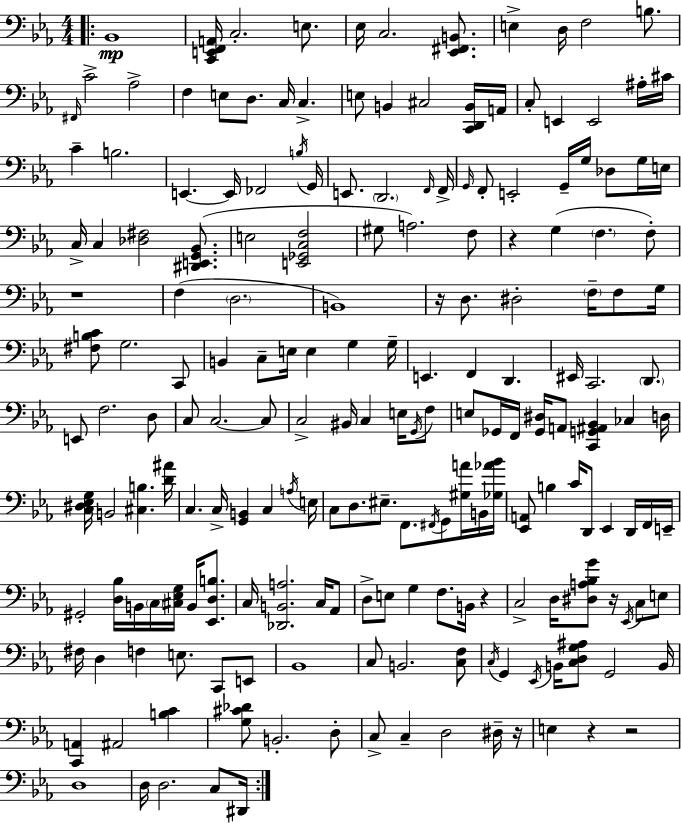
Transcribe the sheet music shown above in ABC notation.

X:1
T:
M:4/4
L:1/8
K:Eb clef=bass
|: !mp!B,,8 | [C,,=E,,F,,=A,,]/2 .C,6 =E,3/2 | E,/2 C,6 [E,,^F,,=B,,]3/2 | !accent!=E,2 D,/2 F,4 =B,3/2 |
{^F,,/2} !accent!C4 !accent!A,4 | F,2 =E, D,3/2 C,/2 !accent!C,3 | =E, =B,,2 ^C,4 [=C,,D,,=B,,]/2 =A,,/2 | .C, =E,,2 =E,,4 .^A,/2 ^C/2 |
!tenuto!C2 =B,6 | =E,,3- =E,,/2 _F,,4 {/=B,/2} G,,/2 | =E,,3/2 D,,6 {F,,/2} !accent!F,,/2 | {G,,/2} .F,, .=E,,4 !tenuto!G,,/2 G,/2 _D, G,/2 =E,/2 |
!accent!C,/2 C,2 [_D,^F,]4 ([^D,,=E,,G,,B,,]3/2 | =E,4 [=E,,_G,,C,F,]4 | ^G, =A,6) F, | z2 (G,2 F,3 .F,) |
z8 | (F,2 D,6 | =B,,8) | z/2 D,3/2 .^D,4 !tenuto!F,/2 F, G,/2 |
[^F,=B,C] G,6 C,, | =B,,2 !tenuto!C, =E,/2 =E,2 G,2 !tenuto!G,/2 | =E,,3 F,,2 D,,3 | ^E,,/2 C,,6 D,,3/2 |
=E,, F,6 D, | C, C,6- C, | !accent!C,4 ^B,,/2 C,2 =E,/2 {/G,,/2} F, | =E, _G,,/2 F,,/2 [_G,,^D,]/2 =A,, [C,,=G,,^A,,B,,]2 _C,2 =D,/2 |
[C,^D,E,G,]/2 =B,,4 [^C,=B,]3 [=D^A]/2 | C,3 !accent!C,/2 [G,,=B,,]2 C,2 {/=A,/2} =E,/2 | C, D,3/2 !tenuto!^E,3/2 F,,3/2 {/^F,,/2} G,, [^G,=A]/2 =B,,/2 [_G,_A_B]/2 | [E,,=A,,] =B,2 C/2 D,, E,,2 D,,/2 F,,/2 !tenuto!=E,,/2 |
.^G,,4 [D,B,]/2 =B,,/2 C,/2 [^C,E,=G,]/2 =B,,/2 [E,,D,=B,]3/2 | C,/2 [_D,,=B,,=A,]6 C,/2 _A,, | !accent!D, =E, G,2 F,3/2 =B,,/2 z2 | !accent!C,4 D,/2 [^D,=A,B,G] z/2 {/E,,/2} C, =E, |
^F,/2 D,2 =F,2 =E,3/2 C,, =E,, | B,,8 | C, =B,,6 [C,F,] | {/C,/2} G,,2 {/E,,/2} =B,,/2 [C,D,G,^A,] G,,4 =B,,/2 |
[C,,=A,,]2 ^A,,4 [=B,C]2 | [G,^C_D] .=B,,6 .=D, | !accent!C, !tenuto!C,2 D,4 !tenuto!^D,/2 z/2 | =E,2 z2 z4 |
D,8 | D,/2 D,6 C, ^D,,/2 :|